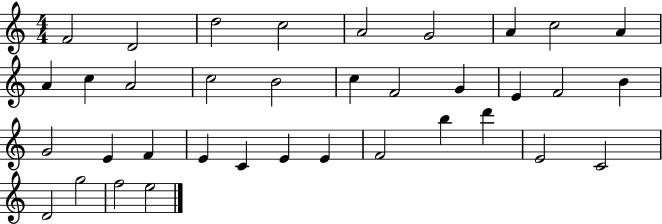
X:1
T:
M:4/4
L:1/8
K:C
F4 D4 | d4 c4 | A4 G4 | A2 c4 A2 |
A2 c2 A4 | c4 B4 | c2 F4 G2 | E2 F4 B2 |
G4 E2 F2 | E2 C2 E2 E2 | F4 b2 d'2 | E4 C4 |
D4 g4 | f4 e4 |]